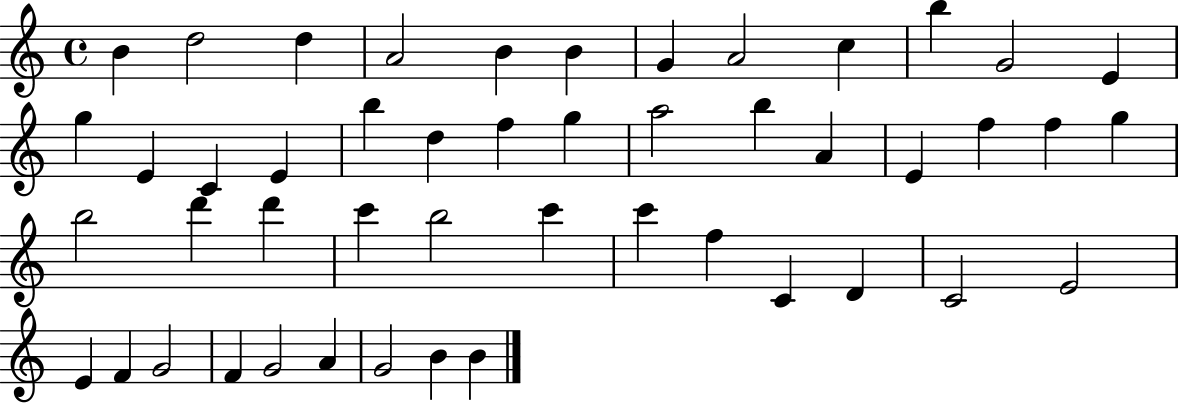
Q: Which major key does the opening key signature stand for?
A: C major